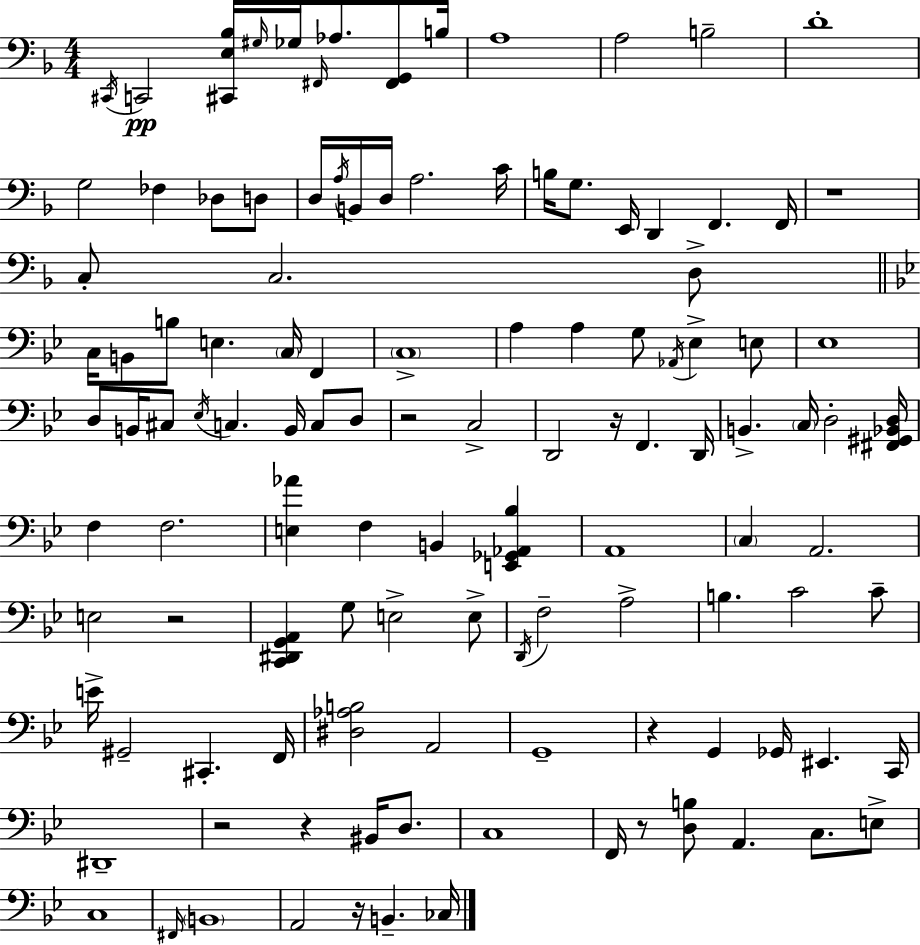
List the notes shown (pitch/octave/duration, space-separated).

{C#2/s} C2/h [C#2,E3,Bb3]/s {G#3/s} Gb3/s {F#2/s} Ab3/e. [F#2,G2]/e B3/s A3/w A3/h B3/h D4/w G3/h Fb3/q Db3/e D3/e D3/s {A3/s} B2/s D3/s A3/h. C4/s B3/s G3/e. E2/s D2/q F2/q. F2/s R/w C3/e C3/h. D3/e C3/s B2/e B3/e E3/q. C3/s F2/q C3/w A3/q A3/q G3/e {Ab2/s} Eb3/q E3/e Eb3/w D3/e B2/s C#3/e {Eb3/s} C3/q. B2/s C3/e D3/e R/h C3/h D2/h R/s F2/q. D2/s B2/q. C3/s D3/h [F#2,G#2,Bb2,D3]/s F3/q F3/h. [E3,Ab4]/q F3/q B2/q [E2,Gb2,Ab2,Bb3]/q A2/w C3/q A2/h. E3/h R/h [C2,D#2,G2,A2]/q G3/e E3/h E3/e {D2/s} F3/h A3/h B3/q. C4/h C4/e E4/s G#2/h C#2/q. F2/s [D#3,Ab3,B3]/h A2/h G2/w R/q G2/q Gb2/s E#2/q. C2/s D#2/w R/h R/q B#2/s D3/e. C3/w F2/s R/e [D3,B3]/e A2/q. C3/e. E3/e C3/w {F#2/s} B2/w A2/h R/s B2/q. Cb3/s